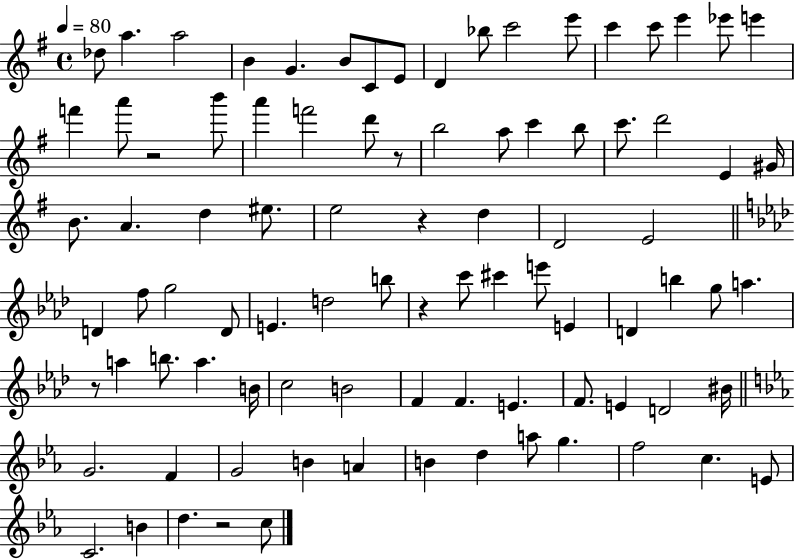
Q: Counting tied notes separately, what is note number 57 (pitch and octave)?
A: A5